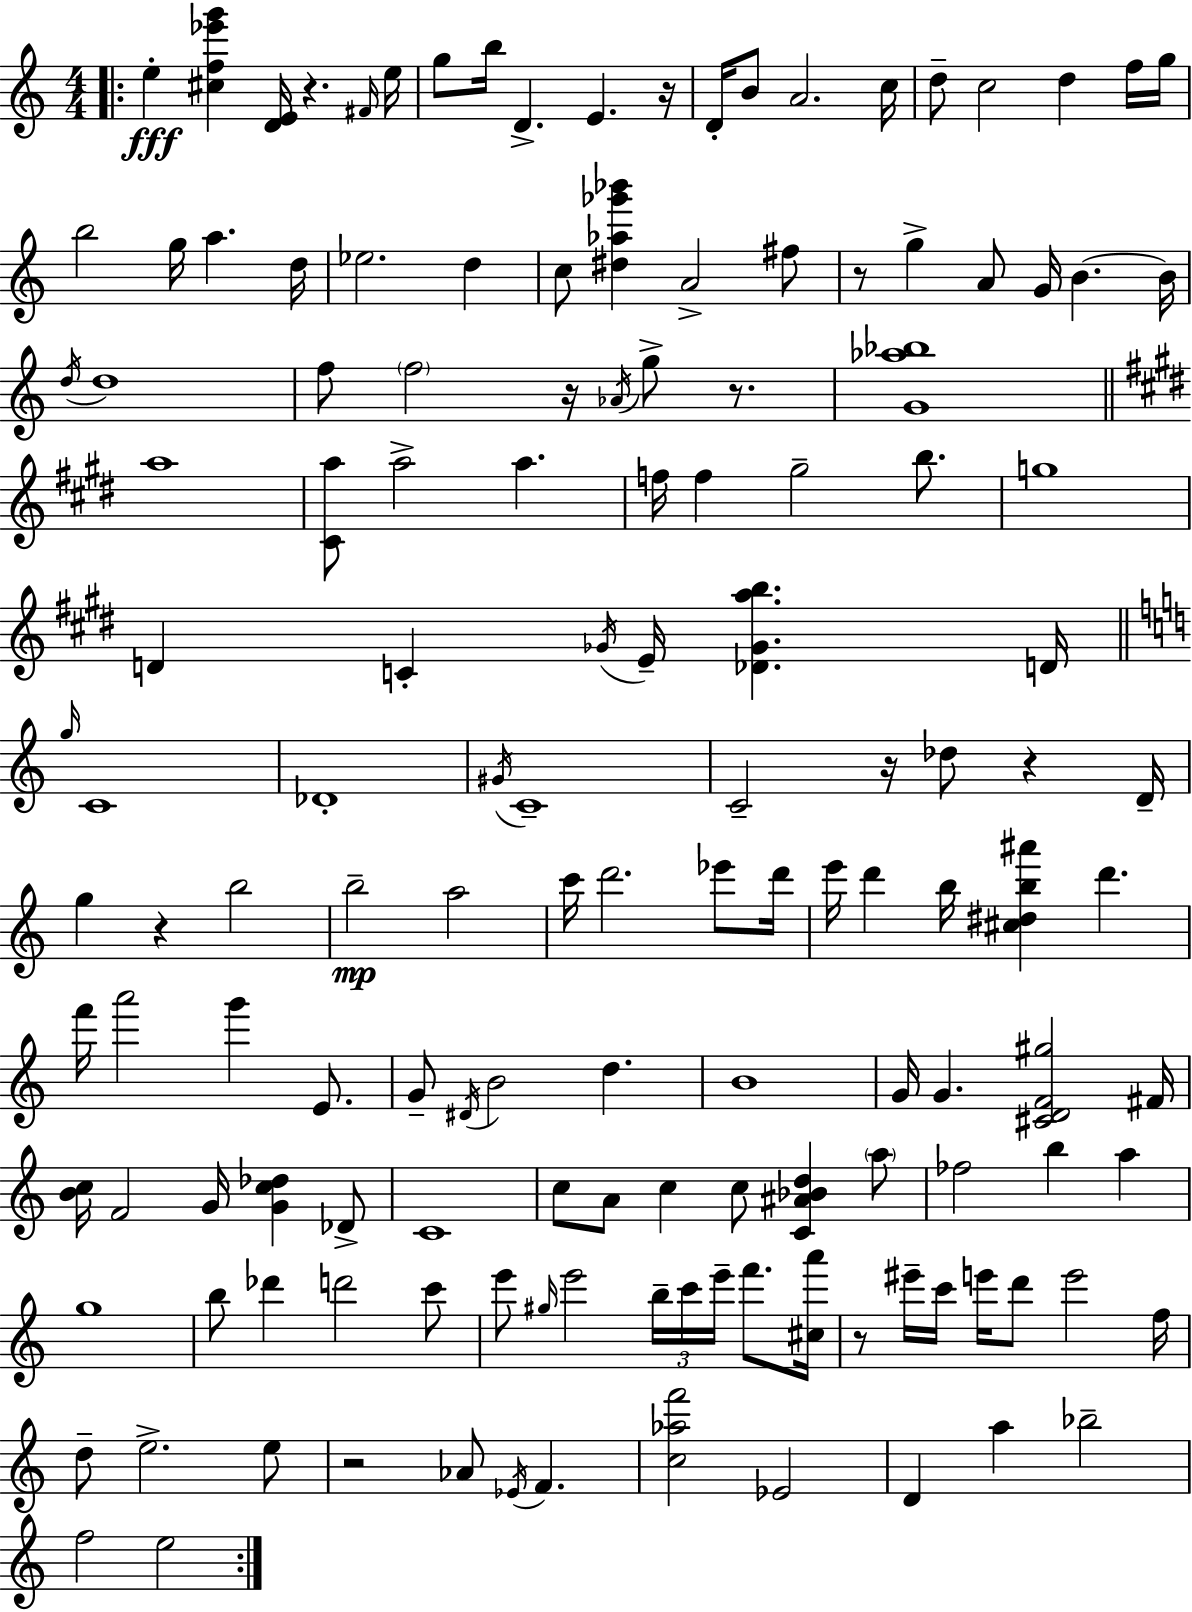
E5/q [C#5,F5,Eb6,G6]/q [D4,E4]/s R/q. {F#4/s} E5/s G5/e B5/s D4/q. E4/q. R/s D4/s B4/e A4/h. C5/s D5/e C5/h D5/q F5/s G5/s B5/h G5/s A5/q. D5/s Eb5/h. D5/q C5/e [D#5,Ab5,Gb6,Bb6]/q A4/h F#5/e R/e G5/q A4/e G4/s B4/q. B4/s {D5/s} D5/w F5/e F5/h R/s {Ab4/s} G5/e R/e. [G4,Ab5,Bb5]/w A5/w [C#4,A5]/e A5/h A5/q. F5/s F5/q G#5/h B5/e. G5/w D4/q C4/q {Gb4/s} E4/s [Db4,Gb4,A5,B5]/q. D4/s {G5/s} C4/w Db4/w {G#4/s} C4/w C4/h R/s Db5/e R/q D4/s G5/q R/q B5/h B5/h A5/h C6/s D6/h. Eb6/e D6/s E6/s D6/q B5/s [C#5,D#5,B5,A#6]/q D6/q. F6/s A6/h G6/q E4/e. G4/e {D#4/s} B4/h D5/q. B4/w G4/s G4/q. [C#4,D4,F4,G#5]/h F#4/s [B4,C5]/s F4/h G4/s [G4,C5,Db5]/q Db4/e C4/w C5/e A4/e C5/q C5/e [C4,A#4,Bb4,D5]/q A5/e Fb5/h B5/q A5/q G5/w B5/e Db6/q D6/h C6/e E6/e {G#5/s} E6/h 3(B5/s C6/s E6/s) F6/e. [C#5,A6]/s R/e E#6/s C6/s E6/s D6/e E6/h F5/s D5/e E5/h. E5/e R/h Ab4/e {Eb4/s} F4/q. [C5,Ab5,F6]/h Eb4/h D4/q A5/q Bb5/h F5/h E5/h